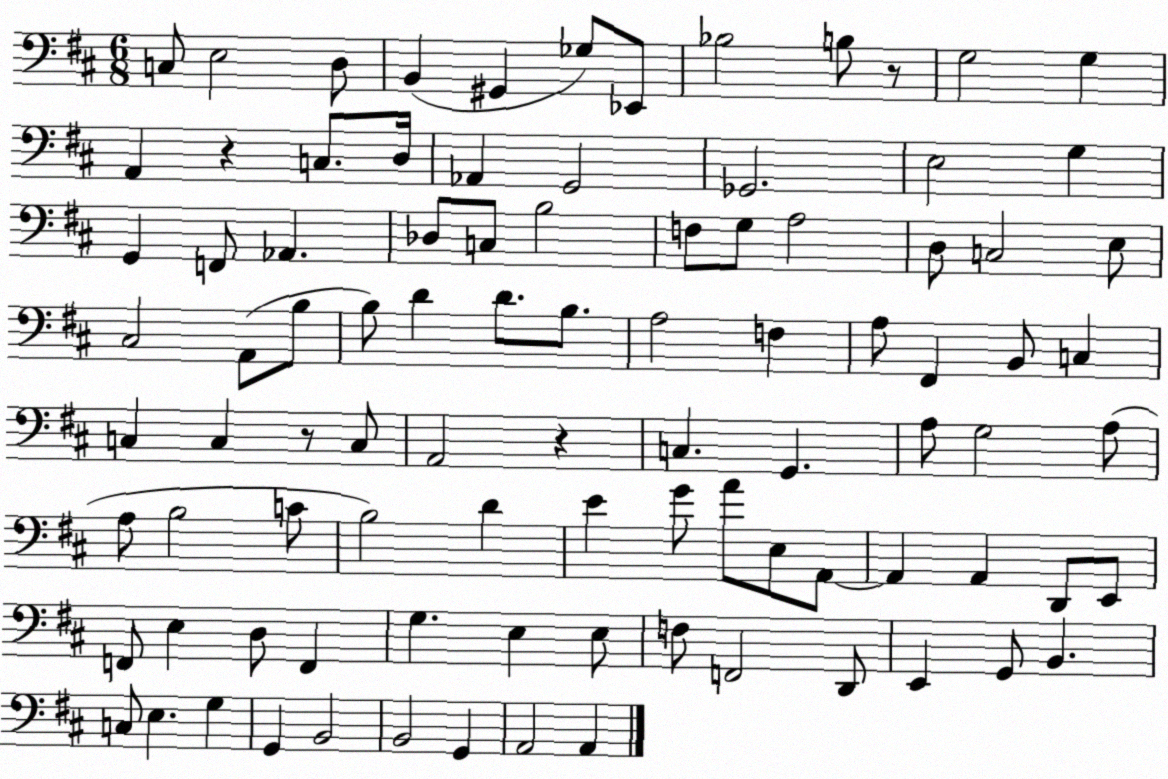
X:1
T:
M:6/8
L:1/8
K:D clef=bass
=C, E,4 D, | (B,,2 ^G,,2 _G,) _E,, | _B,4 =B, z | G,4 G,2 |
A,,2 z2 =C,3/2 D,/2 | _A,,2 G,,4 | _G,,6 | E,4 G,2 |
G,,2 =F,, _A,,3 | _D, =C, B,4 | =F, G, A,4 | D, =C,4 E, |
C,4 (A,, B, | B,) D2 D3/2 B,3/2 | A,4 =F,2 | A, F,,2 B,, =C,2 |
=C,2 =C,2 z =C, | A,,4 z2 | =C,3 G,,3 | A, G,4 (A, |
A, B,4 =C | B,4) D2 | E2 G A E, A,,- | A,,2 A,,2 D,, E,, |
=F,, E,2 D, =F,,2 | G,3 E,2 E, | =F, =F,,4 D,, | E,,2 G,, B,,3 |
=C, E,3 G,2 | G,,2 B,,4 | B,,4 G,,2 | A,,4 A,,2 |]